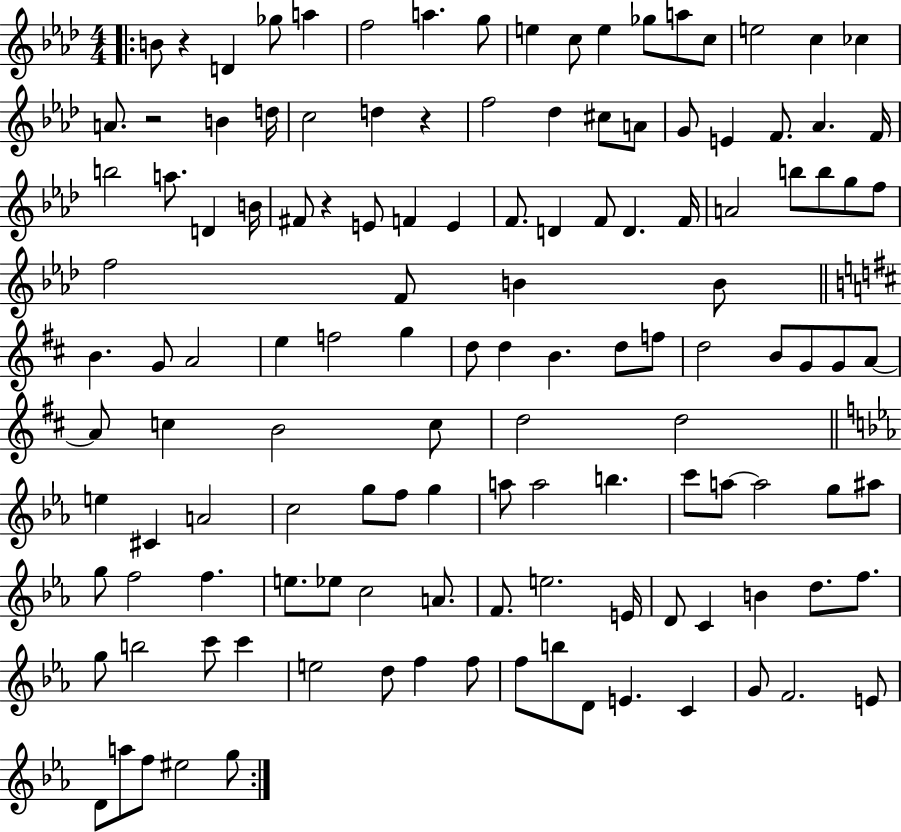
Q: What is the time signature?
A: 4/4